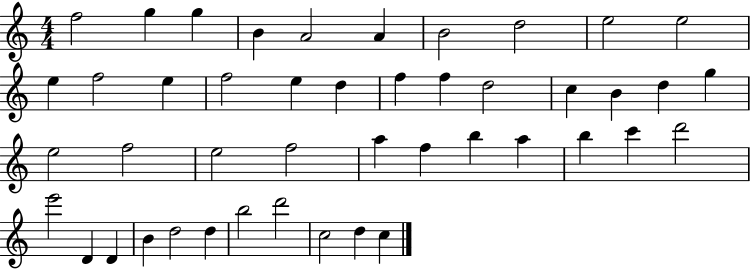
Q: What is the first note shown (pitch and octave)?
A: F5